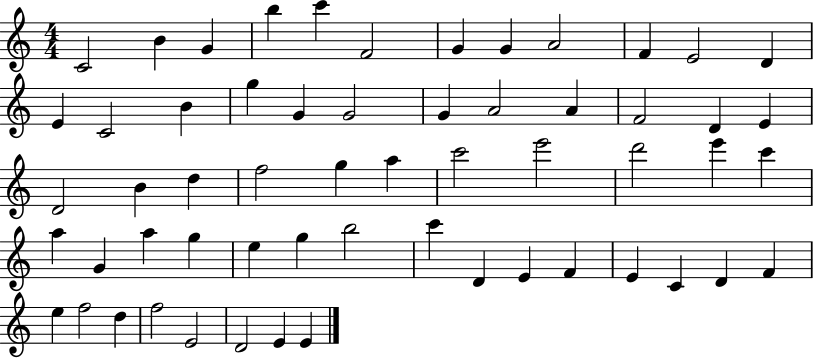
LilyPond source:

{
  \clef treble
  \numericTimeSignature
  \time 4/4
  \key c \major
  c'2 b'4 g'4 | b''4 c'''4 f'2 | g'4 g'4 a'2 | f'4 e'2 d'4 | \break e'4 c'2 b'4 | g''4 g'4 g'2 | g'4 a'2 a'4 | f'2 d'4 e'4 | \break d'2 b'4 d''4 | f''2 g''4 a''4 | c'''2 e'''2 | d'''2 e'''4 c'''4 | \break a''4 g'4 a''4 g''4 | e''4 g''4 b''2 | c'''4 d'4 e'4 f'4 | e'4 c'4 d'4 f'4 | \break e''4 f''2 d''4 | f''2 e'2 | d'2 e'4 e'4 | \bar "|."
}